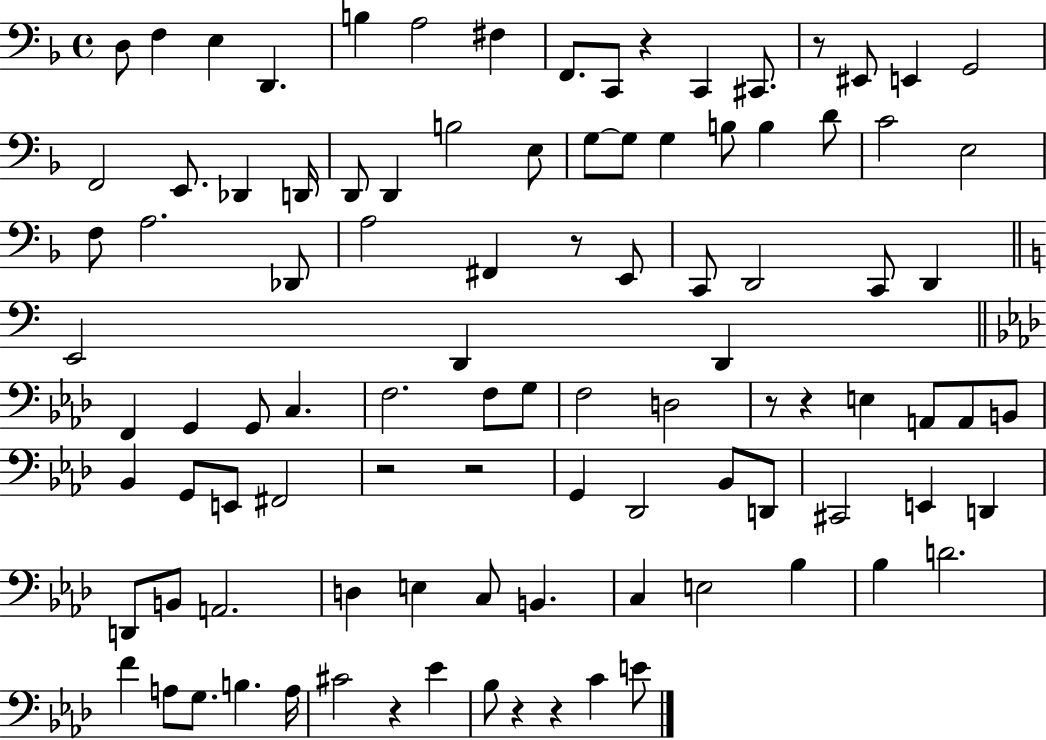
X:1
T:
M:C
L:1/8
K:F clef=bass
D, F,2 E,2 D,,3 | =B,2 A,4 ^F,2 | F,,3/2 C,, z2 C,,2 ^C,,3/2 | z ^E,, =E,,2 G,,4 |
F,,4 E,,3/2 _D,,2 =D,,/2 | D,, D,,2 =B,4 E, | G,- G, G,2 =B, =B,2 D | C4 E,4 |
F, A,6 _D,, | A,4 ^F,,2 z E,, | C,, D,,4 C,, D,,2 ||
K:C clef=bass
E,,4 D,,2 D,,2 ||
K:Fm clef=bass
F,,2 G,,2 G,, C,3 | F,6 F, G, | F,4 =D,4 | z z2 =E,2 =A,, =A,, =B,, |
B,,2 G,, =E,, ^F,,4 | z4 z4 | G,,2 D,,4 B,, =D,, | ^C,,4 =E,,2 =D,,2 |
=D,, =B,, =A,,6 | =D,2 =E,2 C, =B,,3 | C,2 =E,4 B,2 | B,2 =D6 |
F2 =A, G,3/2 =B,3 =A,/2 | ^C4 z2 E2 | B, z2 z2 C2 =E |]